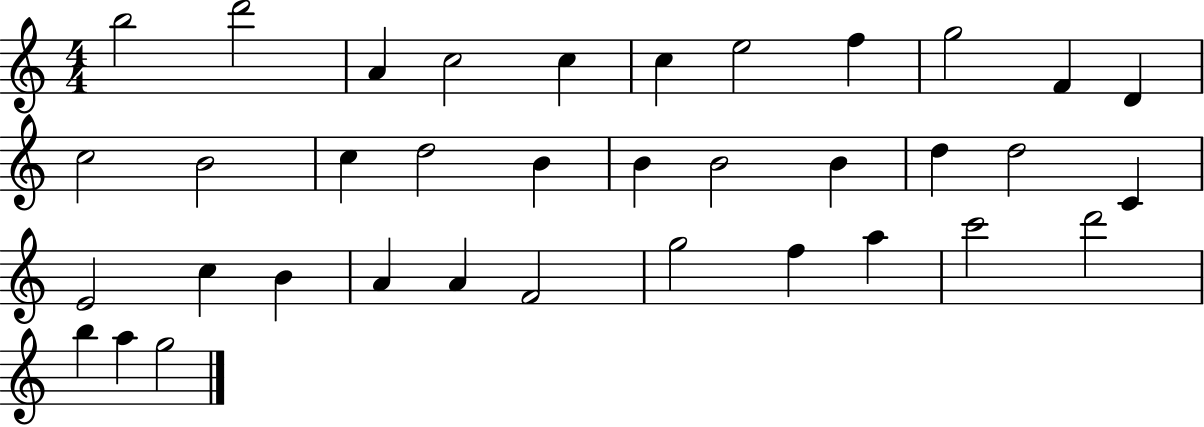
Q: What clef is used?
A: treble